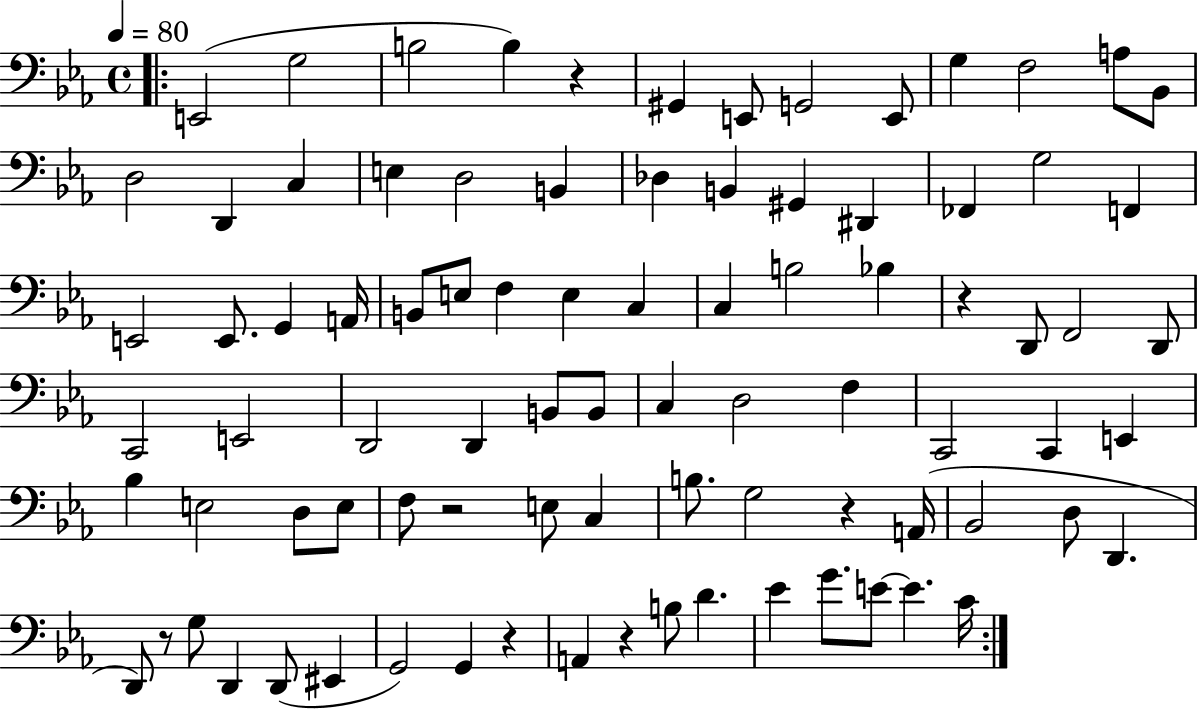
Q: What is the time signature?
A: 4/4